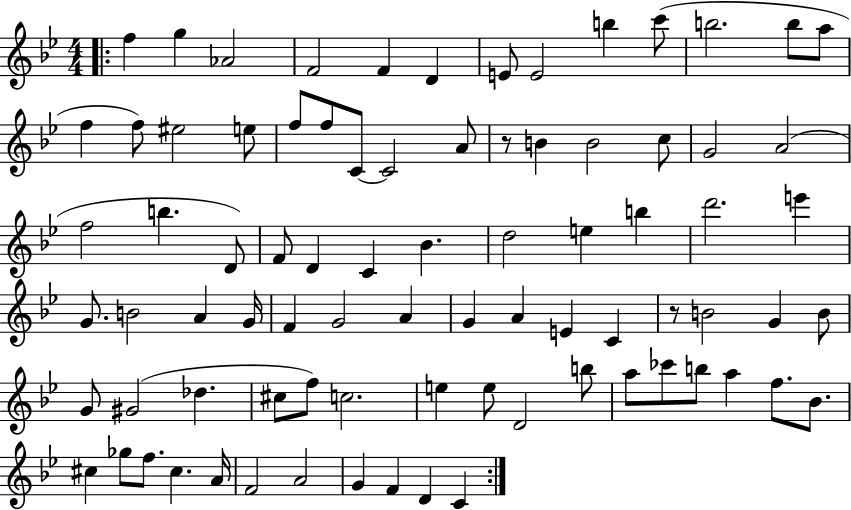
F5/q G5/q Ab4/h F4/h F4/q D4/q E4/e E4/h B5/q C6/e B5/h. B5/e A5/e F5/q F5/e E#5/h E5/e F5/e F5/e C4/e C4/h A4/e R/e B4/q B4/h C5/e G4/h A4/h F5/h B5/q. D4/e F4/e D4/q C4/q Bb4/q. D5/h E5/q B5/q D6/h. E6/q G4/e. B4/h A4/q G4/s F4/q G4/h A4/q G4/q A4/q E4/q C4/q R/e B4/h G4/q B4/e G4/e G#4/h Db5/q. C#5/e F5/e C5/h. E5/q E5/e D4/h B5/e A5/e Cb6/e B5/e A5/q F5/e. Bb4/e. C#5/q Gb5/e F5/e. C#5/q. A4/s F4/h A4/h G4/q F4/q D4/q C4/q